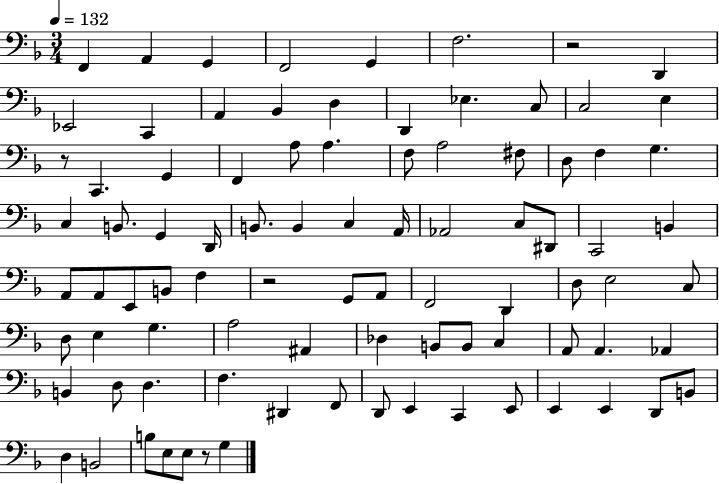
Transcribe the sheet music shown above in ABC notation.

X:1
T:
M:3/4
L:1/8
Q:1/4=132
K:F clef=bass
F,,2 A,,2 G,,2 | F,,4 G,,2 | F,6 | z4 D,,2 |
_E,,4 C,,2 | A,,2 B,,2 D,2 | D,,2 _E,3 C, | C,4 E,2 |
z C,,3 G,,2 | F,,2 A, A,3 | F, A,4 ^F, | D, F,2 G,3 |
C,2 =B,,3/2 G,,2 D,,/2 | =B,,3/2 =B,,2 C,2 A,,/2 | _A,,4 C, ^D,, | C,,4 =B,,2 |
A,, A,, E,, =B,, F,2 | z4 G,, A,, | F,,4 D,,2 | D, E,4 C, |
D, E,2 G,3 | A,4 ^A,,2 | _D,2 =B,, =B,, C,2 | A,, A,,3 _A,,2 |
=B,,2 D, D,3 | F,3 ^D,,2 F,, | D,, E,,2 C,,2 E,, | E,,2 E,,2 D,, =B,, |
D,2 =B,,4 | =B, E, E, z G,2 |]